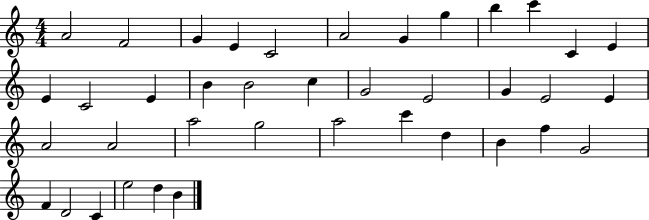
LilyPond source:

{
  \clef treble
  \numericTimeSignature
  \time 4/4
  \key c \major
  a'2 f'2 | g'4 e'4 c'2 | a'2 g'4 g''4 | b''4 c'''4 c'4 e'4 | \break e'4 c'2 e'4 | b'4 b'2 c''4 | g'2 e'2 | g'4 e'2 e'4 | \break a'2 a'2 | a''2 g''2 | a''2 c'''4 d''4 | b'4 f''4 g'2 | \break f'4 d'2 c'4 | e''2 d''4 b'4 | \bar "|."
}